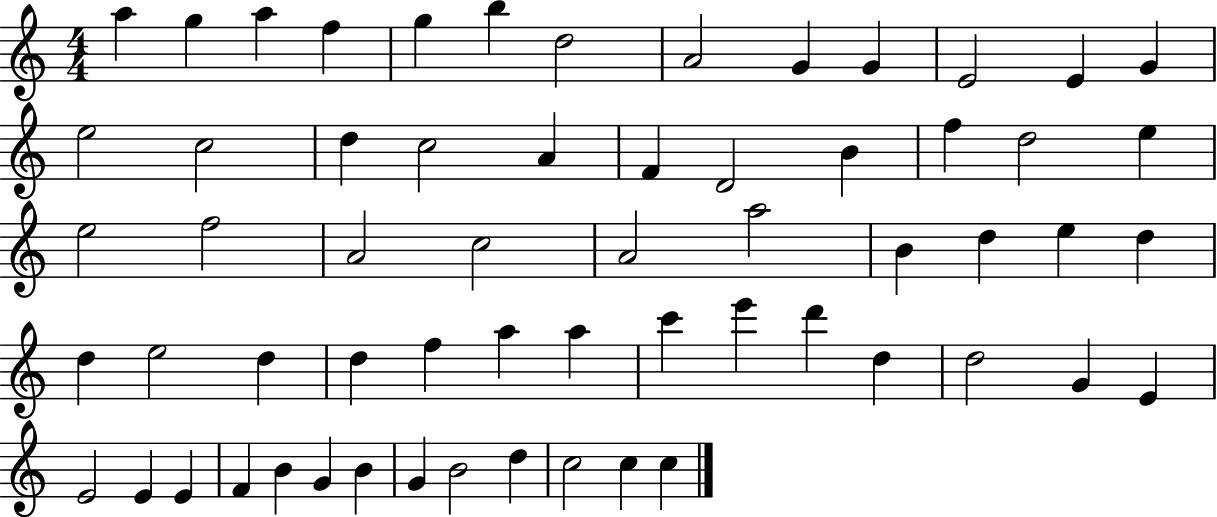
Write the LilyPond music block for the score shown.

{
  \clef treble
  \numericTimeSignature
  \time 4/4
  \key c \major
  a''4 g''4 a''4 f''4 | g''4 b''4 d''2 | a'2 g'4 g'4 | e'2 e'4 g'4 | \break e''2 c''2 | d''4 c''2 a'4 | f'4 d'2 b'4 | f''4 d''2 e''4 | \break e''2 f''2 | a'2 c''2 | a'2 a''2 | b'4 d''4 e''4 d''4 | \break d''4 e''2 d''4 | d''4 f''4 a''4 a''4 | c'''4 e'''4 d'''4 d''4 | d''2 g'4 e'4 | \break e'2 e'4 e'4 | f'4 b'4 g'4 b'4 | g'4 b'2 d''4 | c''2 c''4 c''4 | \break \bar "|."
}